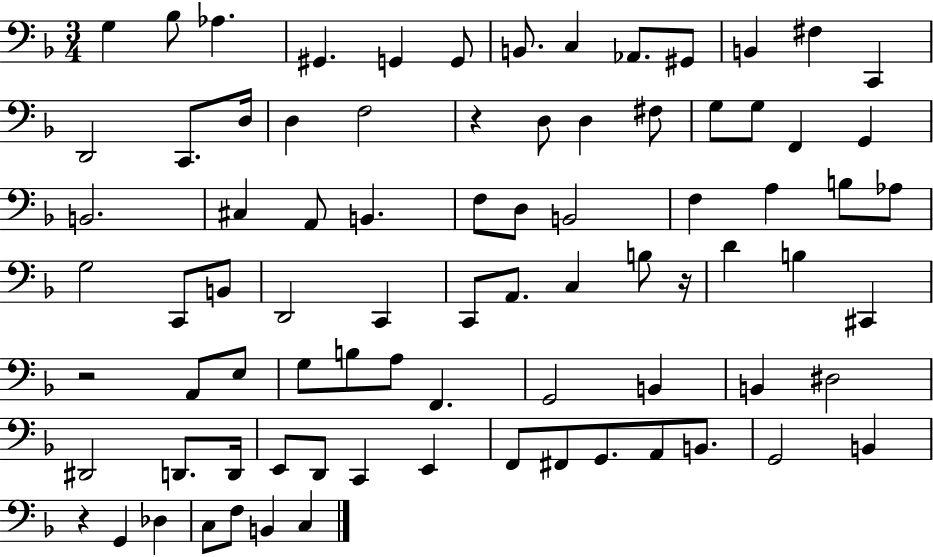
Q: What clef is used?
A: bass